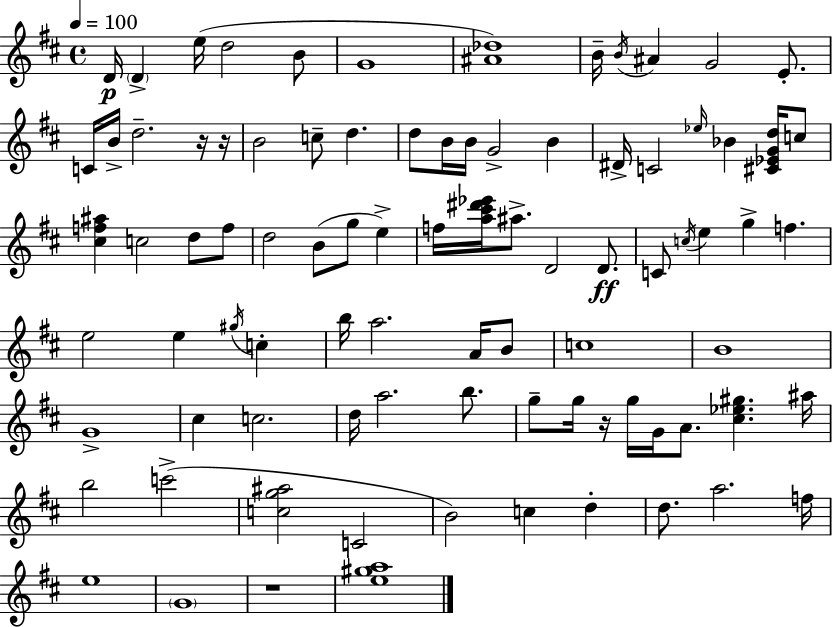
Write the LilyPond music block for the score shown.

{
  \clef treble
  \time 4/4
  \defaultTimeSignature
  \key d \major
  \tempo 4 = 100
  d'16\p \parenthesize d'4-> e''16( d''2 b'8 | g'1 | <ais' des''>1) | b'16-- \acciaccatura { b'16 } ais'4 g'2 e'8.-. | \break c'16 b'16-> d''2.-- r16 r16 | b'2 c''8-- d''4. | d''8 b'16 b'16 g'2-> b'4 | dis'16-> c'2 \grace { ees''16 } bes'4 <cis' ees' g' d''>16 c''8 | \break <cis'' f'' ais''>4 c''2 d''8 f''8 | d''2 b'8( g''8 e''4->) | f''16 <a'' cis''' dis''' ees'''>16 ais''8.-> d'2 d'8.\ff | c'8 \acciaccatura { c''16 } e''4 g''4-> f''4. | \break e''2 e''4 \acciaccatura { gis''16 } c''4-. | b''16 a''2. a'16 b'8 | c''1 | b'1 | \break g'1-> | cis''4 c''2. | d''16 a''2. b''8. | g''8-- g''16 r16 g''16 g'16 a'8. <cis'' ees'' gis''>4. ais''16 | \break b''2 c'''2->( | <c'' g'' ais''>2 c'2 | b'2) c''4 d''4-. | d''8. a''2. f''16 | \break e''1 | \parenthesize g'1 | r1 | <e'' gis'' a''>1 | \break \bar "|."
}